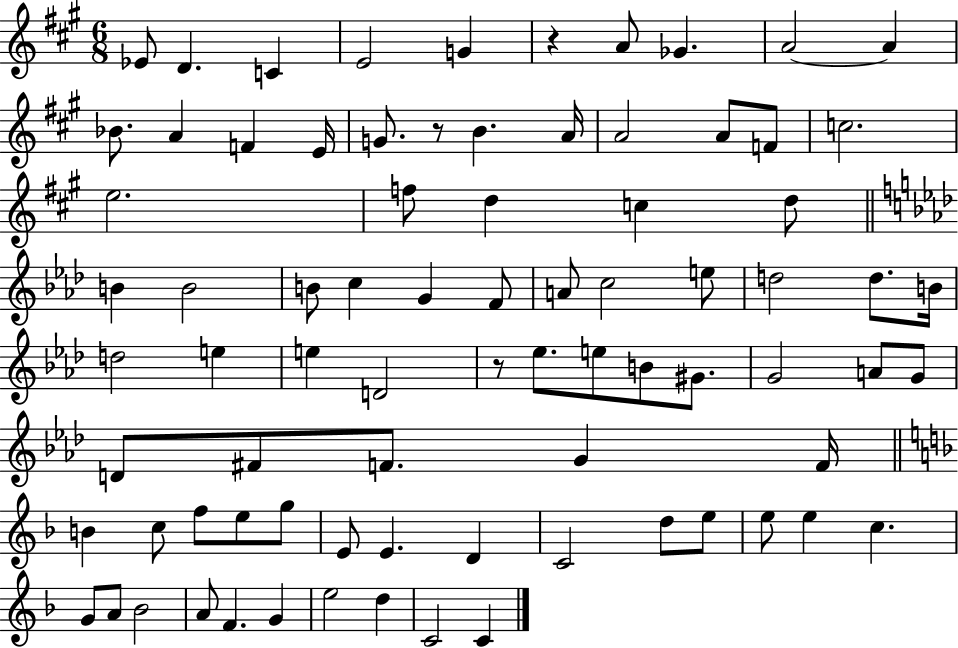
Eb4/e D4/q. C4/q E4/h G4/q R/q A4/e Gb4/q. A4/h A4/q Bb4/e. A4/q F4/q E4/s G4/e. R/e B4/q. A4/s A4/h A4/e F4/e C5/h. E5/h. F5/e D5/q C5/q D5/e B4/q B4/h B4/e C5/q G4/q F4/e A4/e C5/h E5/e D5/h D5/e. B4/s D5/h E5/q E5/q D4/h R/e Eb5/e. E5/e B4/e G#4/e. G4/h A4/e G4/e D4/e F#4/e F4/e. G4/q F4/s B4/q C5/e F5/e E5/e G5/e E4/e E4/q. D4/q C4/h D5/e E5/e E5/e E5/q C5/q. G4/e A4/e Bb4/h A4/e F4/q. G4/q E5/h D5/q C4/h C4/q